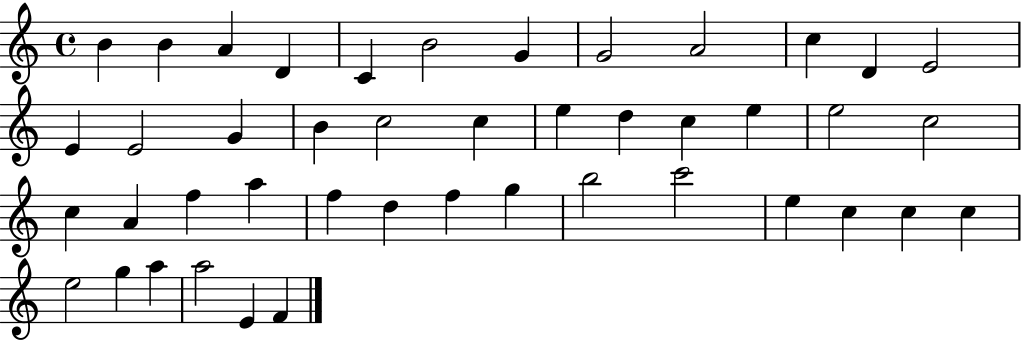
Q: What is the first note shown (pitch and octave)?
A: B4